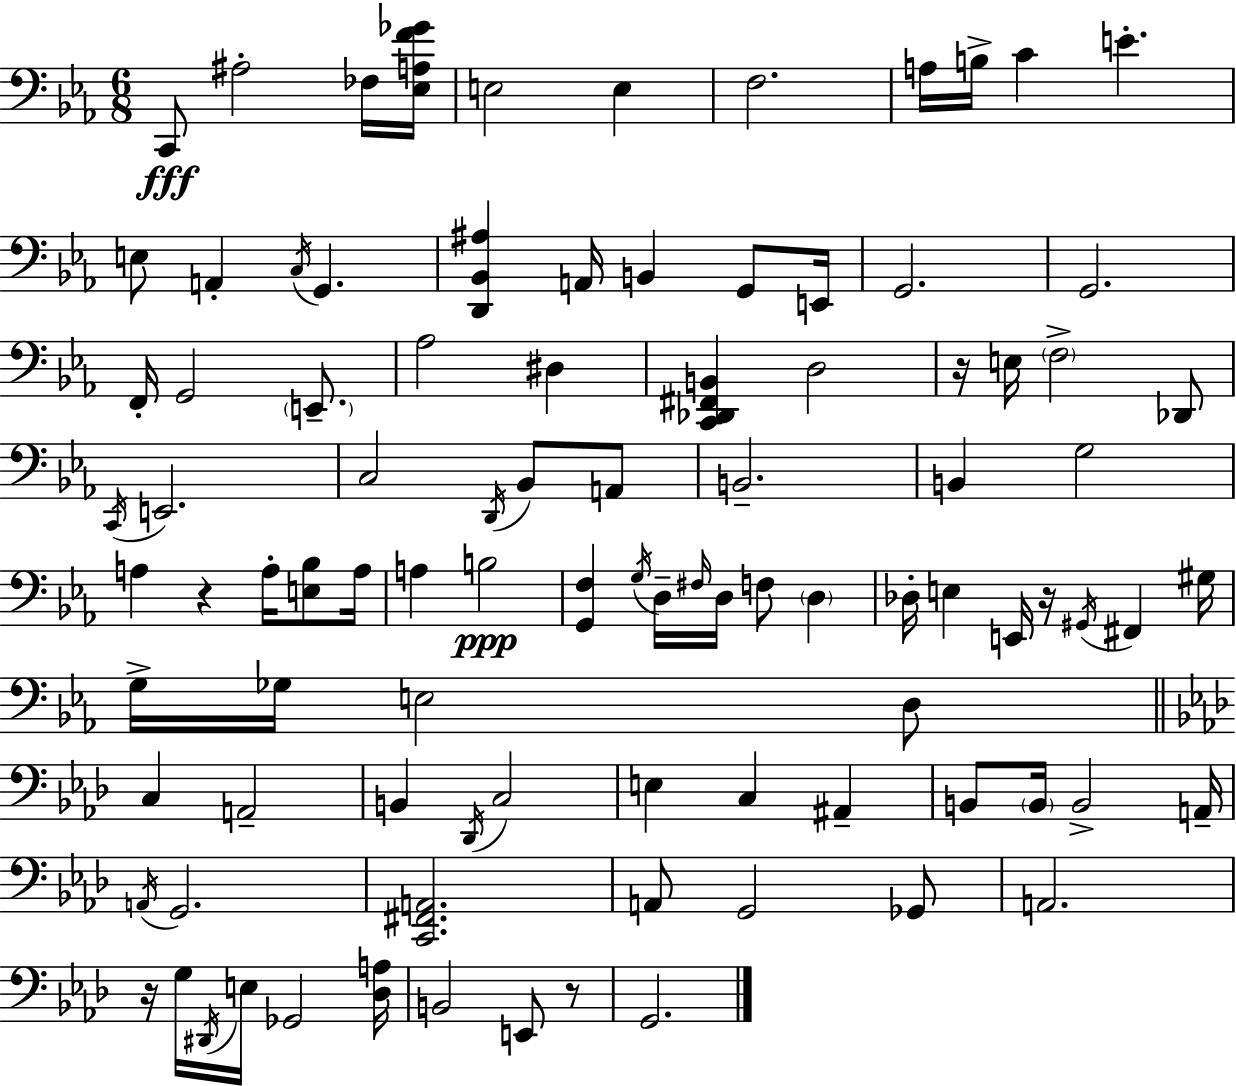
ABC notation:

X:1
T:
M:6/8
L:1/8
K:Eb clef=bass
!fff!C,, .^A,4 _F,/2 [E,=A,=F_G]/2 | =E,4 =E,2 | F,6 | =A,/2 !accent!=B,/2 C2 .=E3 |
=E, .=A,,2 {/C,/2} G,,3 | [D,,B,,^A,]2 =A,,/2 =B,,2 G,, =E,,/2 | G,,6 | G,,6 |
.F,,/2 G,,4 !tenuto!=E,,3/2 | A,4 ^D,2 | [C,,_D,,^F,,=B,,]2 =D,4 | z/2 =E,/2 !accent!F,4 _D,, |
{/C,,/2} =E,,6 | C,4 {/D,,/2} B,, =A,, | !tenuto!=B,,6 | =B,,2 G,4 |
=A,2 z2 .=A,/2 [=E,B,] =A,/2 | =A,2 !ppp!=B,4 | [G,,F,]2 {/G,/2} !tenuto!D,/2 {^F,/2} D,/2 =F, D,2 | ._D,/2 =E,2 =E,,/2 z/2 {/^G,,/2} ^F,,2 ^G,/2 |
!accent!G,/2 _G,/2 =E,4 D, ||
K:Ab clef=bass
C,2 !tenuto!=A,,4 | =B,,2 {/D,,/2} C,4 | =E,2 C,2 !tenuto!^A,,2 | =B,, =B,,/2 !accent!=B,,4 !tenuto!=A,,/2 |
{/=A,,/2} G,,6 | [C,,^F,,=A,,]6 | =A,, G,,4 _G,, | =A,,6 |
z/2 G,/2 {/^D,,/2} =E,/2 _G,,4 [_D,=A,]/2 | =B,,4 =E,, z | G,,6 |]